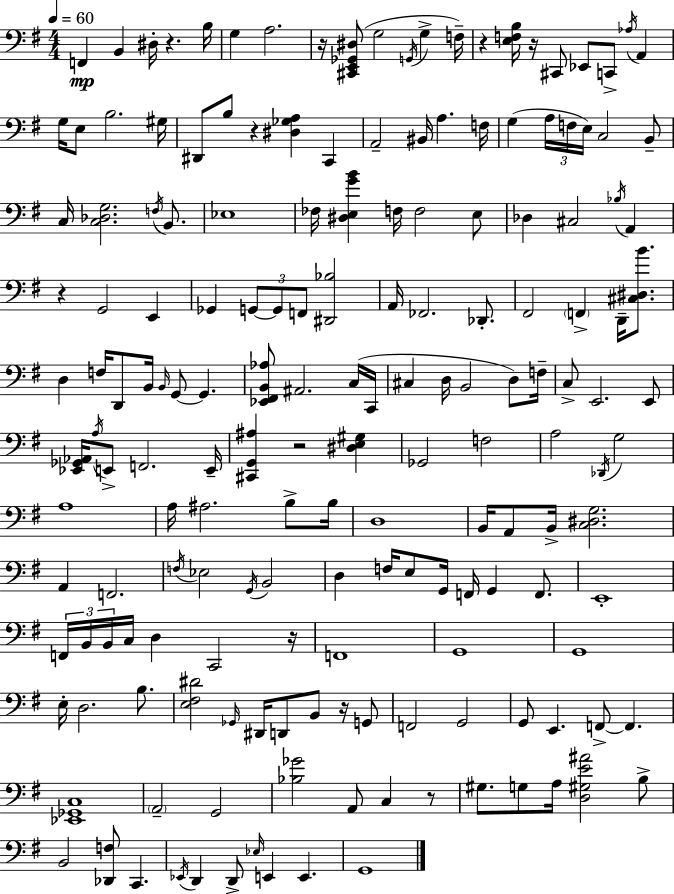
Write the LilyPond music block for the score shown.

{
  \clef bass
  \numericTimeSignature
  \time 4/4
  \key g \major
  \tempo 4 = 60
  f,4\mp b,4 dis16-. r4. b16 | g4 a2. | r16 <cis, e, ges, dis>8( g2 \acciaccatura { g,16 } g4-> f16--) | r4 <e f b>16 r16 cis,8 ees,8 c,8-> \acciaccatura { aes16 } a,4 | \break g16 e8 b2. gis16 | dis,8 b8 r4 <dis ges a>4 c,4 | a,2-- bis,16 a4. f16 | g4( \tuplet 3/2 { a16 f16 e16) } c2 b,8-- | \break c16 <c des g>2. \acciaccatura { f16 } b,8. | ees1 | fes16 <dis e g' b'>4 f16 f2 e8 | des4 cis2 \acciaccatura { bes16 } a,4 | \break r4 g,2 e,4 | ges,4 \tuplet 3/2 { g,8~ g,8 f,8 } <dis, bes>2 | a,16 fes,2. des,8.-. | fis,2 \parenthesize f,4-> d,16-- <cis dis b'>8. | \break d4 f16 d,8 b,16 \grace { b,16 } g,8~ g,4. | <ees, fis, b, aes>8 ais,2. c16( c,16 | cis4 d16 b,2 d8) f16-- | c8-> e,2. e,8 | \break <ees, ges, aes,>16 \acciaccatura { a16 } e,8-> f,2. e,16-- | <cis, g, ais>4 r2 <dis e gis>4 | ges,2 f2 | a2 \acciaccatura { des,16 } g2 | \break a1 | a16 ais2. b8-> b16 | d1 | b,16 a,8 b,16-> <c dis g>2. | \break a,4 f,2. | \acciaccatura { f16 } ees2 \acciaccatura { g,16 } b,2 | d4 f16 e8 g,16 f,16 g,4 f,8. | e,1-. | \break \tuplet 3/2 { f,16 b,16 b,16 } c16 d4 c,2 r16 | f,1 | g,1 | g,1 | \break e16-. d2. b8. | <e fis dis'>2 \grace { ges,16 } dis,16 d,8 b,8 r16 g,8 | f,2 g,2 | g,8 e,4. f,8->~ f,4. | \break <ees, ges, c>1 | \parenthesize a,2-- g,2 | <bes ges'>2 a,8 c4 r8 | gis8. g8 a16 <d gis e' ais'>2 b8-> | \break b,2 <des, f>8 c,4. | \acciaccatura { ees,16 } d,4 d,8-> \grace { ees16 } e,4 e,4. | g,1 | \bar "|."
}